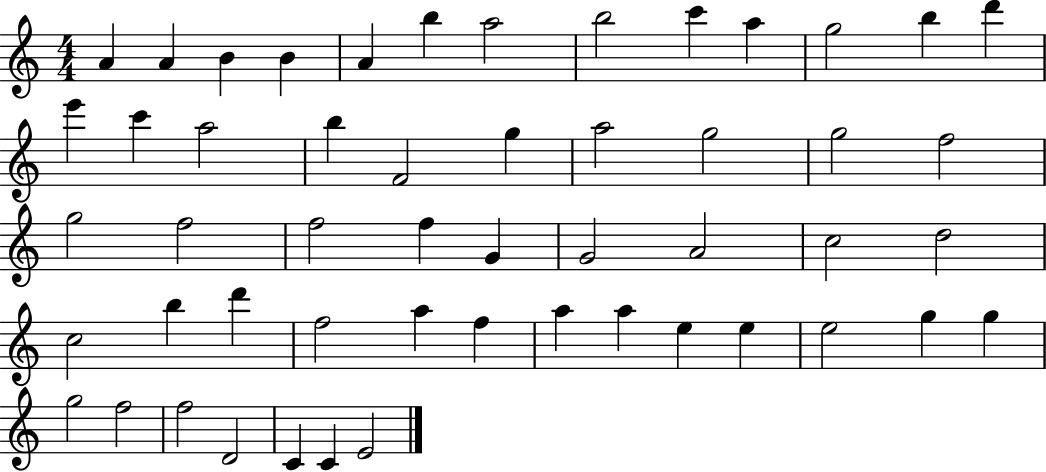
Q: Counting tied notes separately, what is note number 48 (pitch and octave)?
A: F5